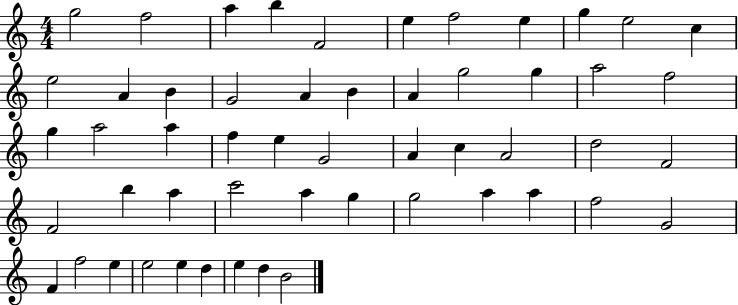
G5/h F5/h A5/q B5/q F4/h E5/q F5/h E5/q G5/q E5/h C5/q E5/h A4/q B4/q G4/h A4/q B4/q A4/q G5/h G5/q A5/h F5/h G5/q A5/h A5/q F5/q E5/q G4/h A4/q C5/q A4/h D5/h F4/h F4/h B5/q A5/q C6/h A5/q G5/q G5/h A5/q A5/q F5/h G4/h F4/q F5/h E5/q E5/h E5/q D5/q E5/q D5/q B4/h